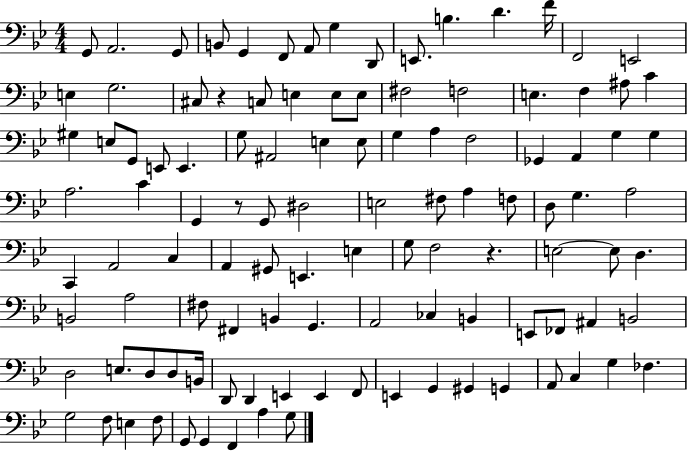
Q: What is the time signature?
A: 4/4